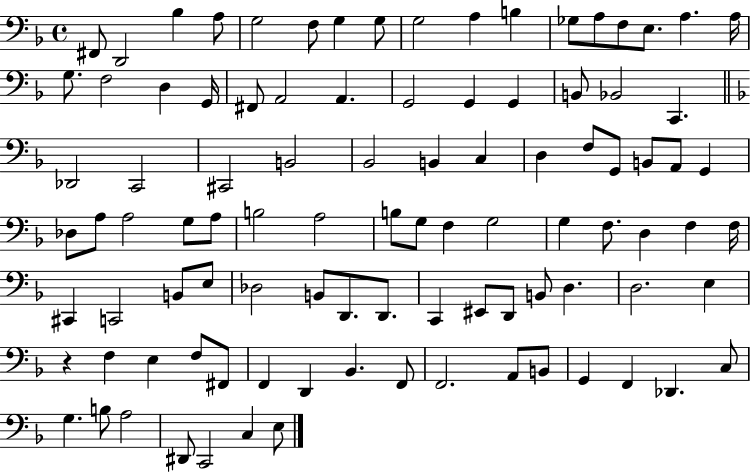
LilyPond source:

{
  \clef bass
  \time 4/4
  \defaultTimeSignature
  \key f \major
  fis,8 d,2 bes4 a8 | g2 f8 g4 g8 | g2 a4 b4 | ges8 a8 f8 e8. a4. a16 | \break g8. f2 d4 g,16 | fis,8 a,2 a,4. | g,2 g,4 g,4 | b,8 bes,2 c,4. | \break \bar "||" \break \key f \major des,2 c,2 | cis,2 b,2 | bes,2 b,4 c4 | d4 f8 g,8 b,8 a,8 g,4 | \break des8 a8 a2 g8 a8 | b2 a2 | b8 g8 f4 g2 | g4 f8. d4 f4 f16 | \break cis,4 c,2 b,8 e8 | des2 b,8 d,8. d,8. | c,4 eis,8 d,8 b,8 d4. | d2. e4 | \break r4 f4 e4 f8 fis,8 | f,4 d,4 bes,4. f,8 | f,2. a,8 b,8 | g,4 f,4 des,4. c8 | \break g4. b8 a2 | dis,8 c,2 c4 e8 | \bar "|."
}